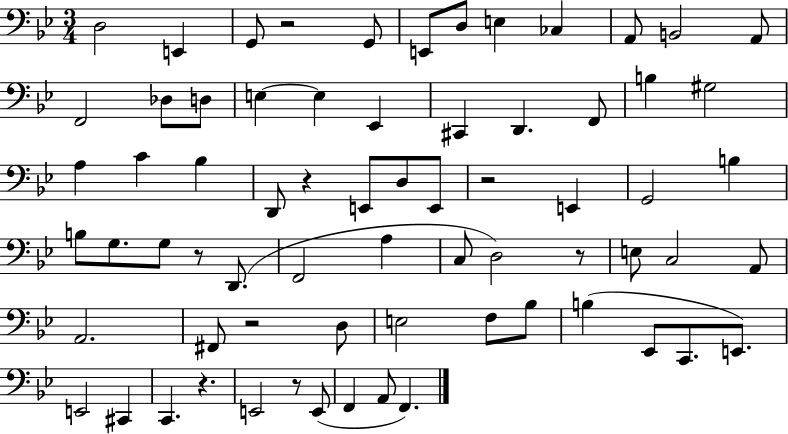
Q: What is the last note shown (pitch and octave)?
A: F2